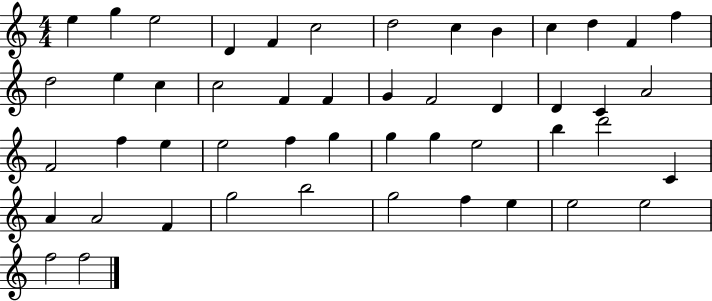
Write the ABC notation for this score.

X:1
T:
M:4/4
L:1/8
K:C
e2 g2 e4 | D2 F2 c4 | d4 c2 B2 | c2 d2 F2 f2 |
d4 e2 c2 | c4 F2 F2 | G2 F4 D2 | D2 C2 A4 |
F4 f2 e2 | e4 f2 g2 | g2 g2 e4 | b2 d'4 C2 |
A2 A4 F2 | g4 b4 | g4 f2 e2 | e4 e4 |
f4 f4 |]